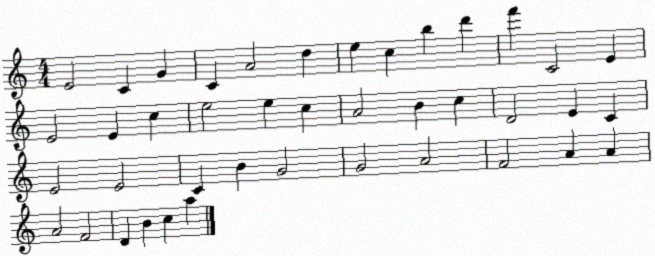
X:1
T:
M:4/4
L:1/8
K:C
E4 C2 G2 | C2 A4 d2 | e2 c2 b2 d'2 | f'2 C4 E2 |
E4 E2 c2 | e4 e2 c2 | A4 B2 c2 | D4 E2 C2 |
E4 E4 | C2 B2 G4 | G4 A4 | F4 A2 A2 |
A4 F4 | D2 B2 c2 a2 |]